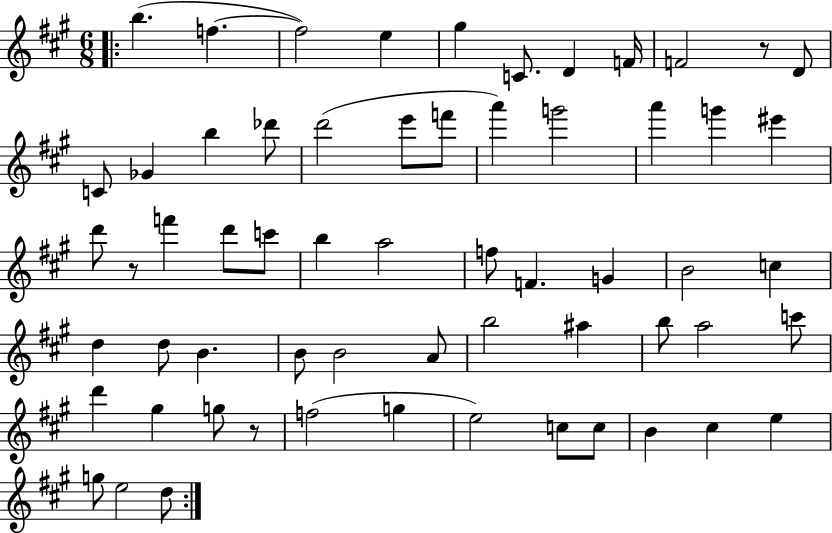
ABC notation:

X:1
T:
M:6/8
L:1/8
K:A
|: (b3 =f3- | =f4) e2 | g2 =C3/2 D2 =F/2 | =F4 z D |
=C _G2 b2 _d' | (d'4 e' =f' | a'2) =g'4 | a'2 =g'2 ^e'2 |
d' z =f'2 d' =c' | b2 a4 | =f =F3 =G2 | B4 =c2 |
d2 d B3 | B B4 A | b4 ^a2 | b a4 =c' |
d'2 g2 =g z | (=f4 =g2 | e4) =c =c | B2 c2 e2 |
=g e4 d :|